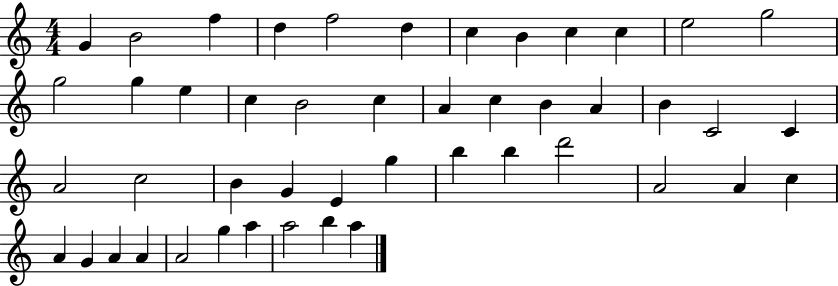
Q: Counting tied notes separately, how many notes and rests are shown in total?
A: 47